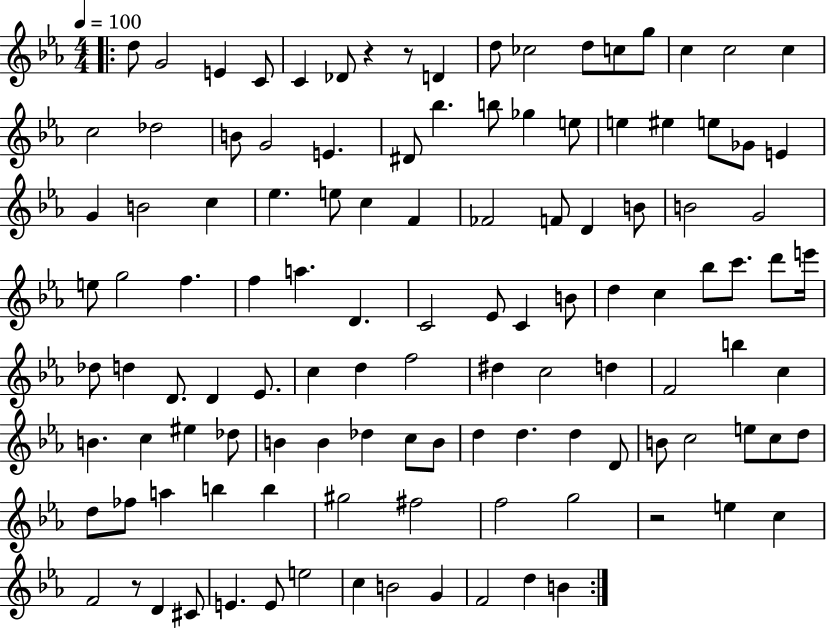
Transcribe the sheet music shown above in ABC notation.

X:1
T:
M:4/4
L:1/8
Q:1/4=100
K:Eb
|: d G4 =E2 C | C2 _D z2 z =D2 | d _c4 d =c g | c2 c4 c2 |
c4 _d4 | =B G4 =E3 | ^D b3 =b _g2 =e | =e2 ^e2 =e _G =E2 |
G2 =B4 c2 | e3 =e c2 F2 | _F4 =F D2 =B | =B4 G4 |
=e g4 f3 | f2 =a3 D3 | C4 E C2 =B | d2 c2 b c'3/2 d' =e'/2 |
_d =d2 =D3/2 =D2 E3/2 | c2 d2 f4 | ^d2 c4 =d2 | F4 =b2 c2 |
=B3 c2 ^e2 _d | =B2 =B2 _d2 c =B | d2 d3 d2 D | =B c4 =e c d |
d _f =a2 =b2 =b2 | ^g4 ^f4 | f4 g4 | z4 =e2 c2 |
F4 z D2 ^C | =E3 =E =e4 | c2 =B4 G2 | F4 d2 =B2 :|